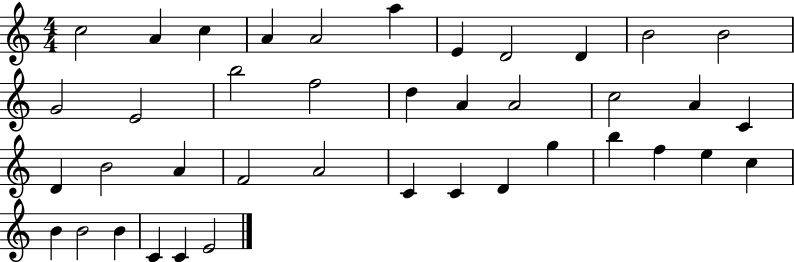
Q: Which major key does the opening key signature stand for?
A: C major